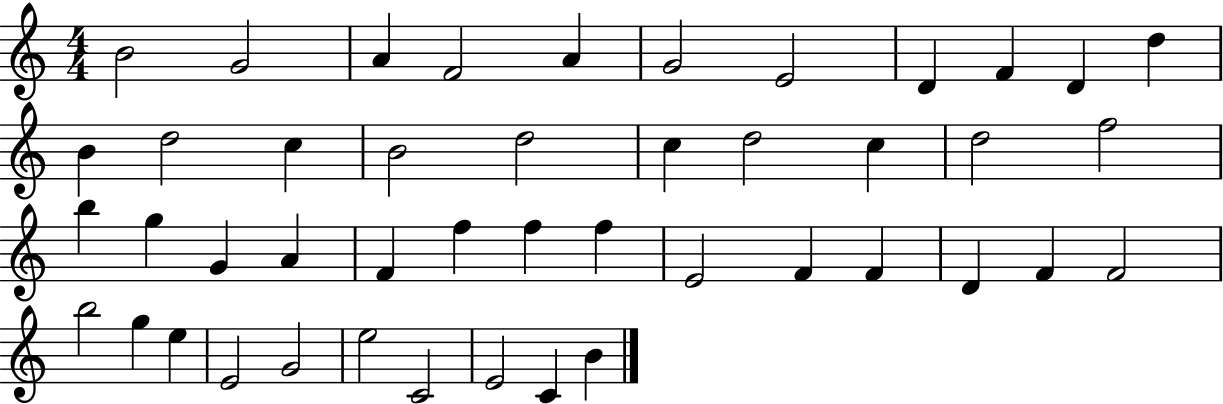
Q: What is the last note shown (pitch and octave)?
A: B4